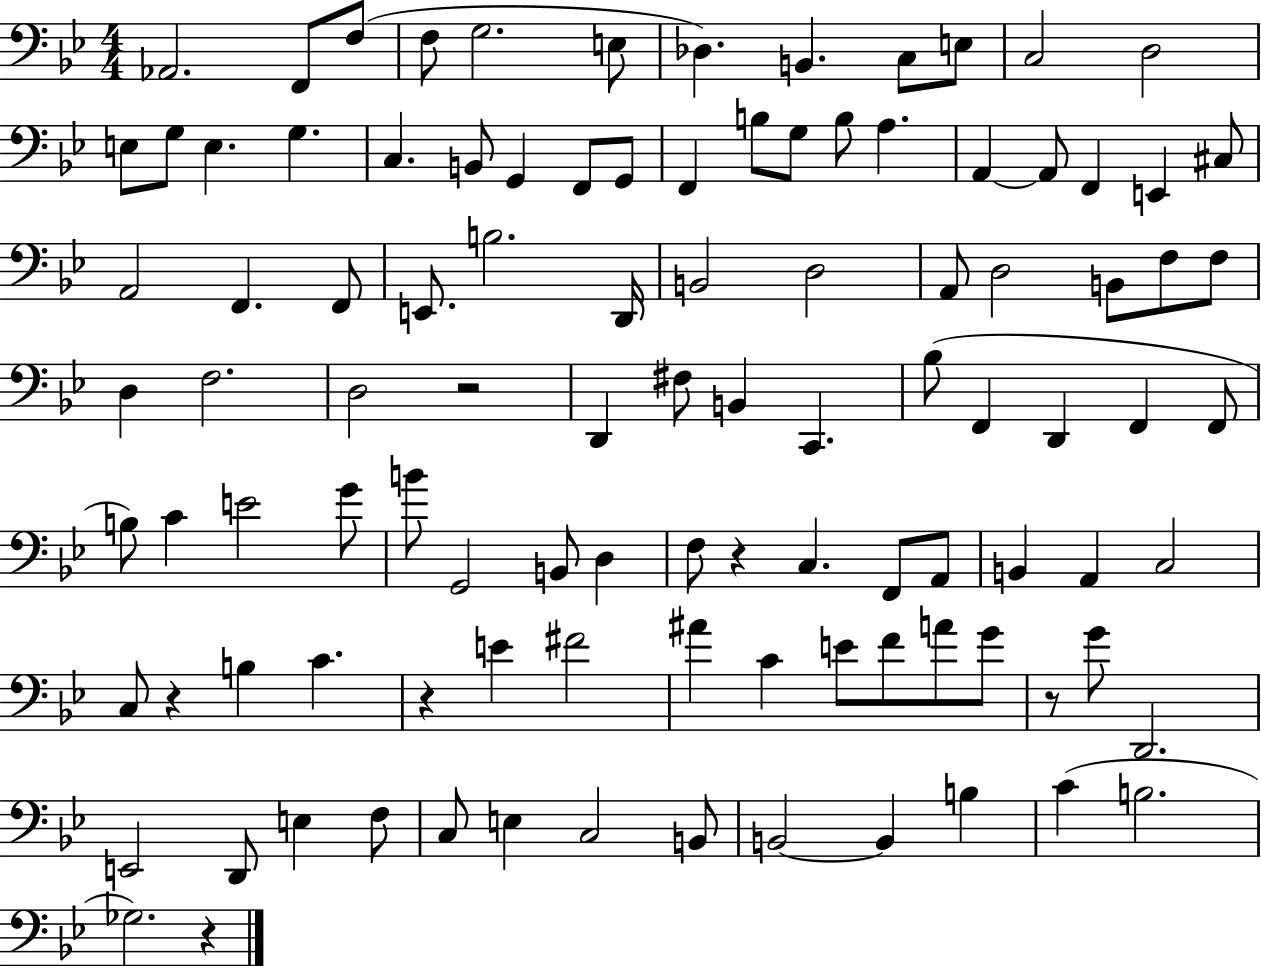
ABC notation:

X:1
T:
M:4/4
L:1/8
K:Bb clef=bass
_A,,6 F,, (F, | F, G,6 =E, | _D,3) =B,,3 C, =E, | C,4 D,4 |
=E, G, =E,3 G,3 | C,3 =B,, G,,2 F,, G,, | F,,2 =B, G, =B, A,3 | A,,2- A,, F,,2 =E,,2 ^C, |
A,,4 F,,3 F,, | =E,,3/2 =B,6 D,,/2 | =B,,4 D,4 | A,, D,4 =B,, F, F, |
D,2 F,6 | D,4 z4 | D,,2 ^F, =B,,2 C,,3 | (B, F,,2 D,,2 F,,2 F,, |
=B,) C2 =E4 G | =B G,,4 =B,, D,2 | F, z2 C,3 F,, A,, | =B,,2 A,,2 C,4 |
C, z2 =B,2 C3 | z2 =E2 ^F4 | ^A2 C2 =E F =A G | z G D,,6 |
=E,,4 D,, =E,2 F, | C, =E,2 C,4 =B,, | =B,,4- =B,,2 =B,2 | (C2 =B,6 |
_G,6) z2 |]